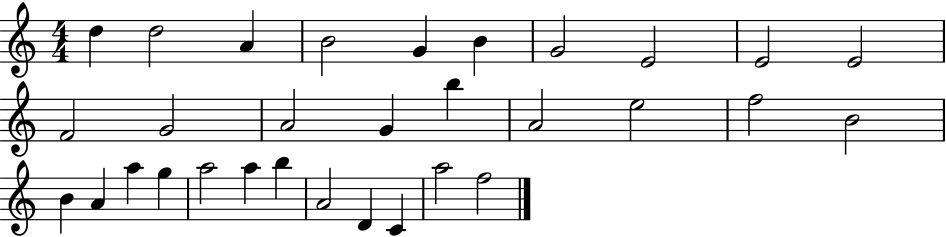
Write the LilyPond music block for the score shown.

{
  \clef treble
  \numericTimeSignature
  \time 4/4
  \key c \major
  d''4 d''2 a'4 | b'2 g'4 b'4 | g'2 e'2 | e'2 e'2 | \break f'2 g'2 | a'2 g'4 b''4 | a'2 e''2 | f''2 b'2 | \break b'4 a'4 a''4 g''4 | a''2 a''4 b''4 | a'2 d'4 c'4 | a''2 f''2 | \break \bar "|."
}